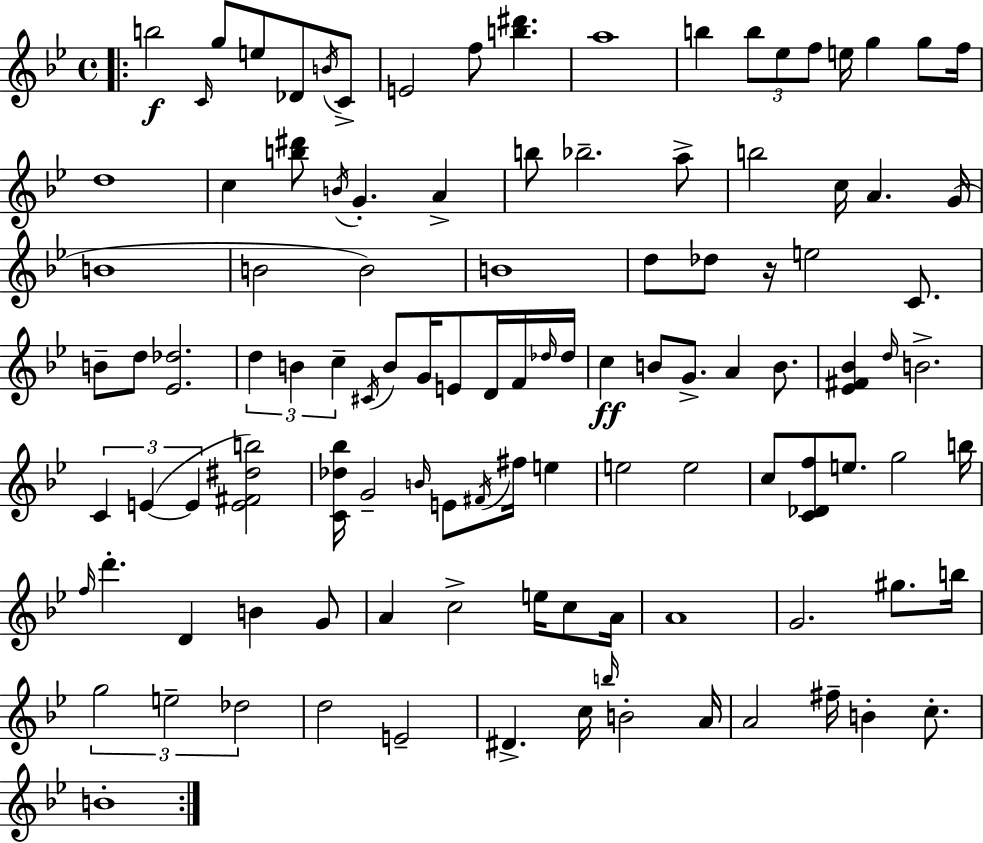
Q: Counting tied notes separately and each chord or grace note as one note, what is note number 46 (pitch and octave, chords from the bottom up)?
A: C5